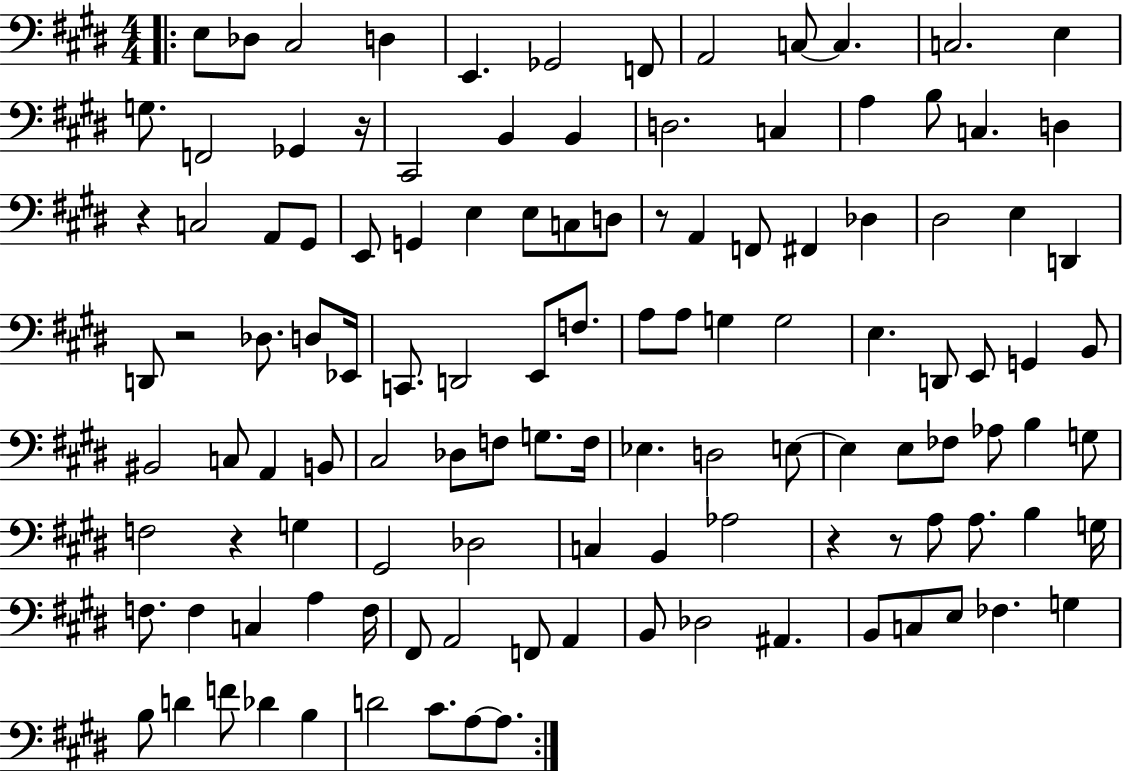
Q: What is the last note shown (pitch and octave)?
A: A3